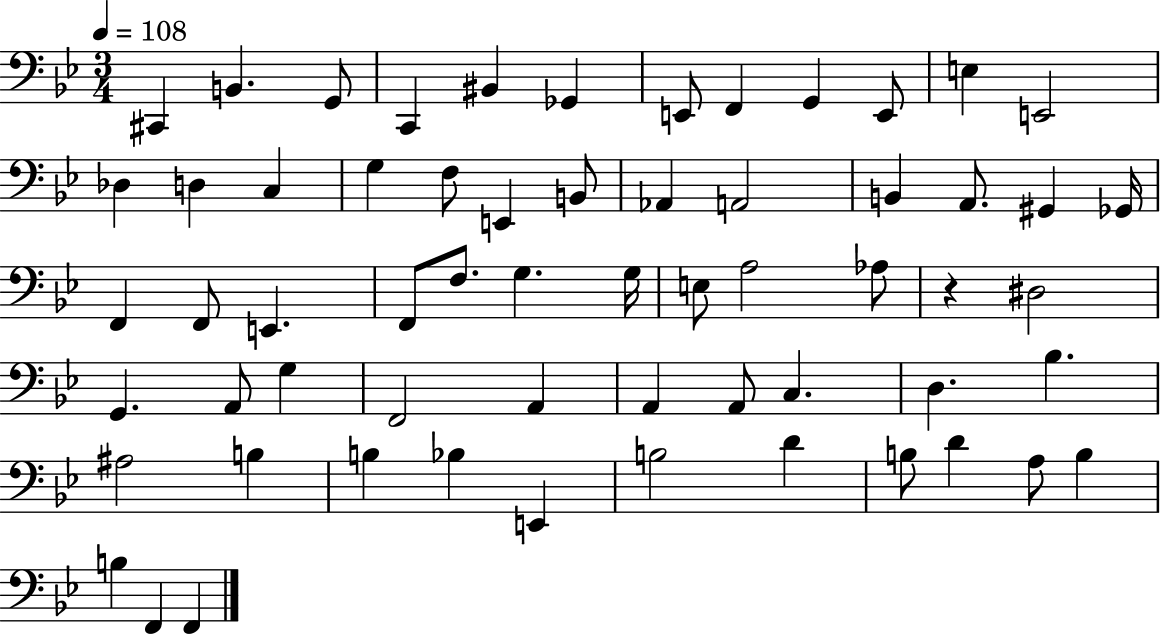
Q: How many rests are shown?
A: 1